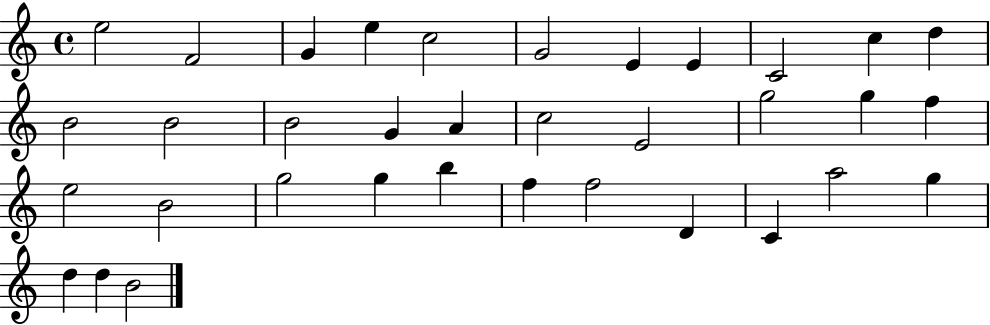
E5/h F4/h G4/q E5/q C5/h G4/h E4/q E4/q C4/h C5/q D5/q B4/h B4/h B4/h G4/q A4/q C5/h E4/h G5/h G5/q F5/q E5/h B4/h G5/h G5/q B5/q F5/q F5/h D4/q C4/q A5/h G5/q D5/q D5/q B4/h